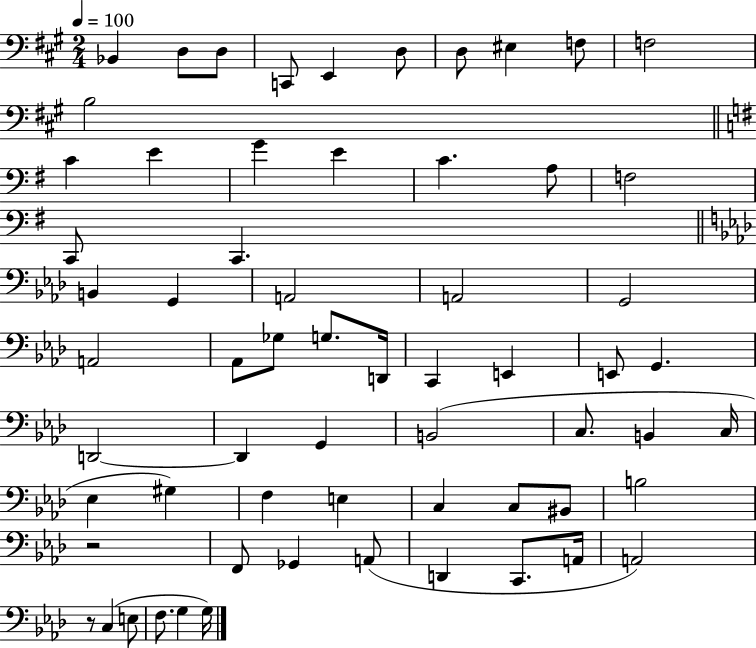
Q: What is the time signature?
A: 2/4